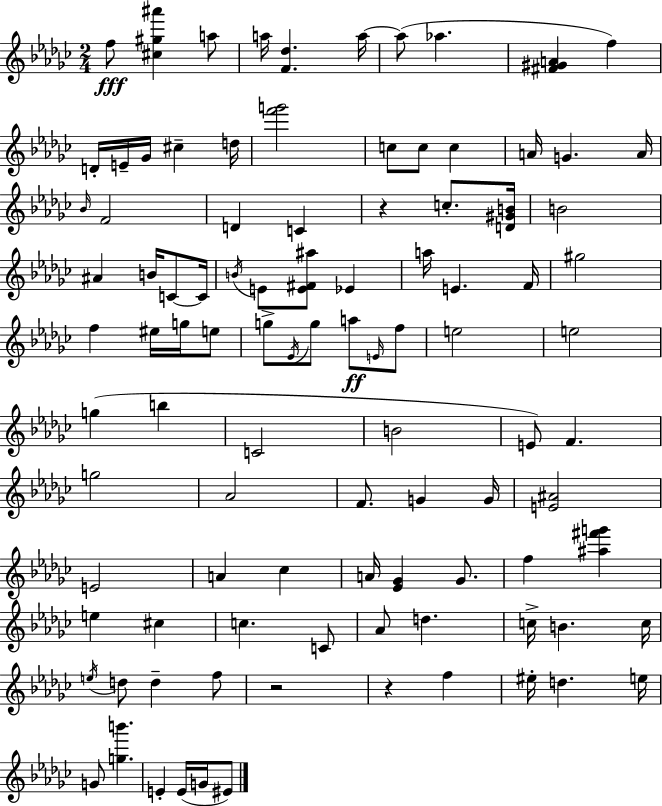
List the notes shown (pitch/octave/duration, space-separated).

F5/e [C#5,G#5,A#6]/q A5/e A5/s [F4,Db5]/q. A5/s A5/e Ab5/q. [F#4,G#4,A4]/q F5/q D4/s E4/s Gb4/s C#5/q D5/s [F6,G6]/h C5/e C5/e C5/q A4/s G4/q. A4/s {Bb4/s} F4/h D4/q C4/q R/q C5/e. [D4,G#4,B4]/s B4/h A#4/q B4/s C4/e C4/s {B4/s} E4/e [E4,F#4,A#5]/e Eb4/q A5/s E4/q. F4/s G#5/h F5/q E#5/s G5/s E5/e G5/e {Eb4/s} G5/e A5/e {E4/s} F5/e E5/h E5/h G5/q B5/q C4/h B4/h E4/e F4/q. G5/h Ab4/h F4/e. G4/q G4/s [E4,A#4]/h E4/h A4/q Cb5/q A4/s [Eb4,Gb4]/q Gb4/e. F5/q [A#5,F#6,G6]/q E5/q C#5/q C5/q. C4/e Ab4/e D5/q. C5/s B4/q. C5/s {E5/s} D5/e D5/q F5/e R/h R/q F5/q E#5/s D5/q. E5/s G4/e [G5,B6]/q. E4/q E4/s G4/s E#4/e